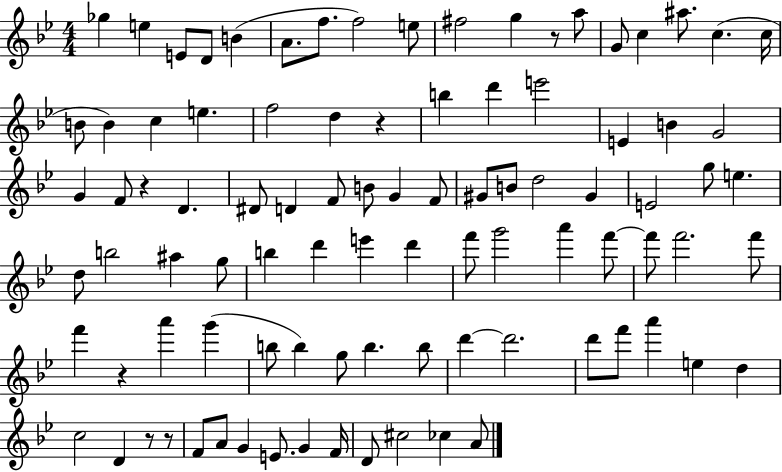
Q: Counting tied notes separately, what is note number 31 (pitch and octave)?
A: F4